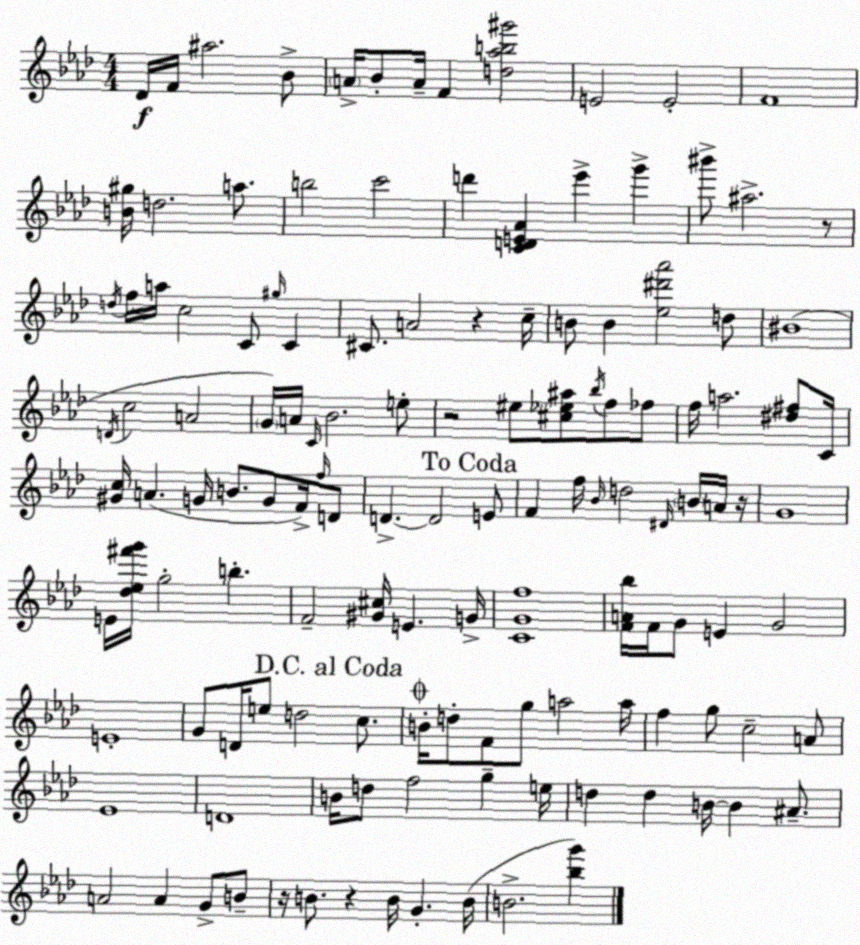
X:1
T:
M:4/4
L:1/8
K:Fm
!f!D/2 F/2 ^a6 !accent!B | !accent!=A/2 .B !tenuto!=A/2 F2 [=d_a=b^g']4 | =E4 .=E4 | F8 |
[=B^g]/2 =d6 =a3/2 | =b4 c'4 | =d'2 [C=D=EA]2 !accent!_e'2 !accent!g'2 | !accent!^b' !accent!^a6 z |
{/=d/2} f/2 =a/2 c4 C {^g/2} C2 | ^C3/2 =A4 z2 !tenuto!=c/2 | =B =B2 [e^d'a']4 =d | (^B8 |
{/=D/2} c4 =A4 | G/2) =A/2 {C/2} B6 .=e | z4 ^e [^c_e^a] {/b/2} f _f | f/2 =a6 [^d^f] C/2 |
[^Gc]/2 (=A3 =G/2 =B3/2 =G !accent!F/2) {f/2} =D | !accent!=D3- =D4 =E "^To Coda"| F2 f/2 {B/2} =d4 {^D/2} =B/2 =A/2 z/2 | G8 |
=E/2 [d_e^f'g']/2 .g4 .=b3 | !tenuto!F4 [^G^c]/2 =E3 !accent!=G/2 | [CGf]8 | [F=Ab]/2 F/2 G =E2 G4 |
.=E8 | G =D/2 =e =d4 c3/2 "^D.C. al Coda"| !coda!.=B/2 .=d F g =a4 =a/2 | f2 g !tenuto!c4 =A |
E8 | =D8 | =B/2 =d f4 !tenuto!g2 =e/2 | =d2 =d2 =B/2- =B2 !tenuto!^A3/2 |
=A4 =A2 !accent!G !tenuto!=B | z/2 =B3/2 z2 =B/2 .G3 (=B/2 | !accent!=B6 [_bg']2) |]